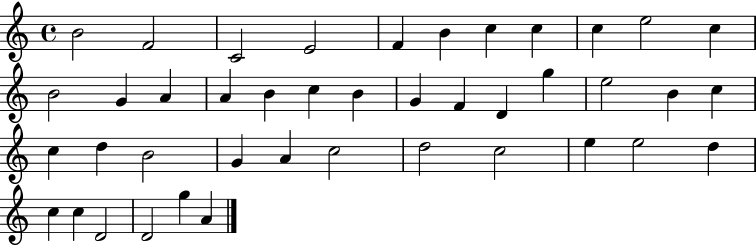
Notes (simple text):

B4/h F4/h C4/h E4/h F4/q B4/q C5/q C5/q C5/q E5/h C5/q B4/h G4/q A4/q A4/q B4/q C5/q B4/q G4/q F4/q D4/q G5/q E5/h B4/q C5/q C5/q D5/q B4/h G4/q A4/q C5/h D5/h C5/h E5/q E5/h D5/q C5/q C5/q D4/h D4/h G5/q A4/q